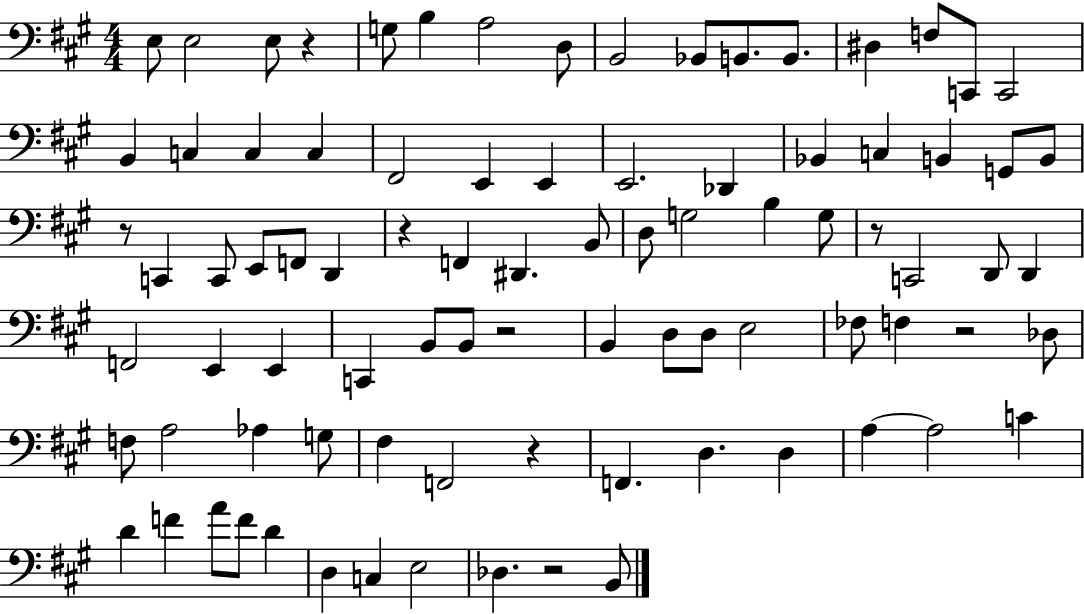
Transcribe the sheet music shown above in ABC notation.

X:1
T:
M:4/4
L:1/8
K:A clef=bass
E, E,4 E, z2 | =G, B,2 A,4 D, | B,,4 _B,, =B,,3/2 =B,,3/2 | ^D,2 =F, =C,, =C,,4 |
B,,2 =C,2 =C,2 =C,2 | F,,4 E,,2 E,,2 | E,,6 _D,,2 | _B,,2 =C,2 =B,,2 =G,, =B,, |
z =C,,2 =C,, E,, =F,, D,,2 | z2 =F,,2 ^D,,3 B,, | D, =G,4 B,2 =G, | z =C,,4 D,, D,,2 |
=F,,4 E,,2 E,,2 | =C,,2 B,, B,, z4 | B,,2 D, D, E,4 | _F, =F,2 z4 _D, |
=F, A,4 _A,2 =G, | F,2 =F,,4 z2 | =F,,3 D,3 D,2 | A,2- A,4 =C2 |
D2 =F2 A =F D2 | D,2 =C,2 E,4 | _D,3 z4 B,, |]